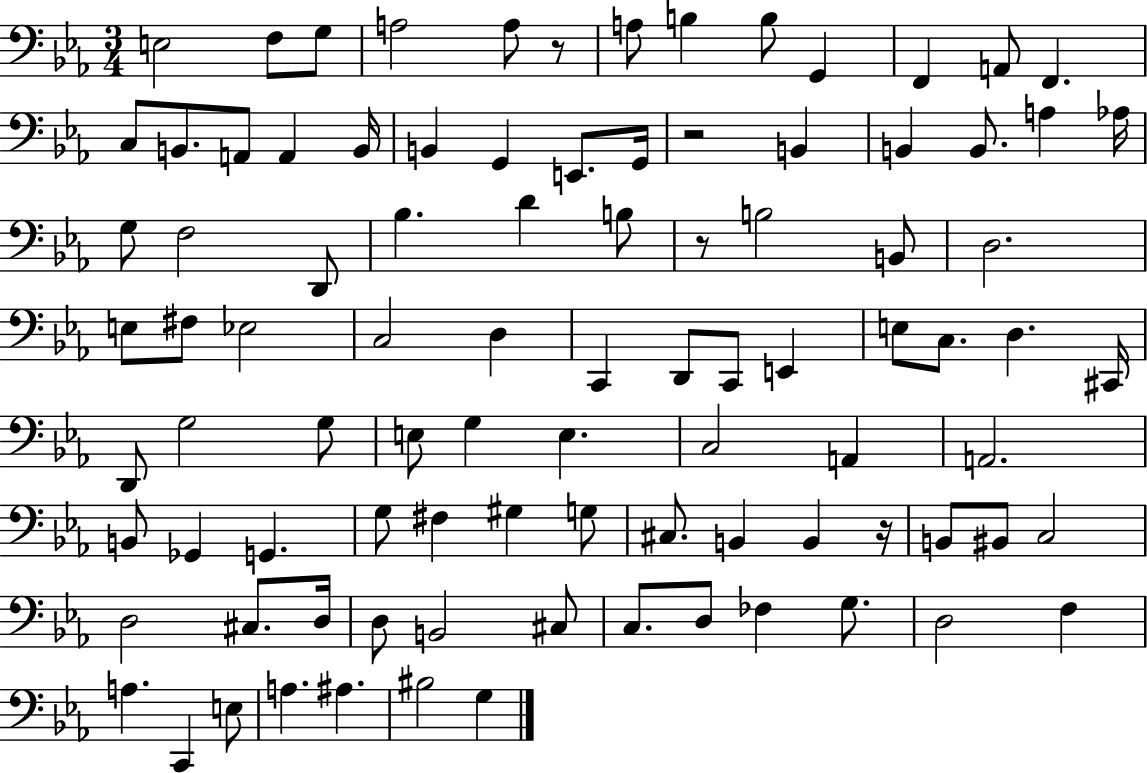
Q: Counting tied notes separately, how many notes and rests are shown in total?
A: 93